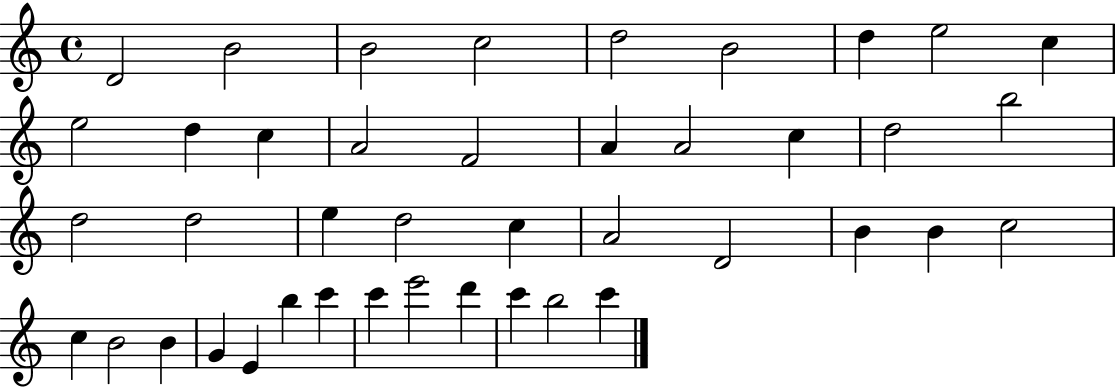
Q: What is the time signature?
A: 4/4